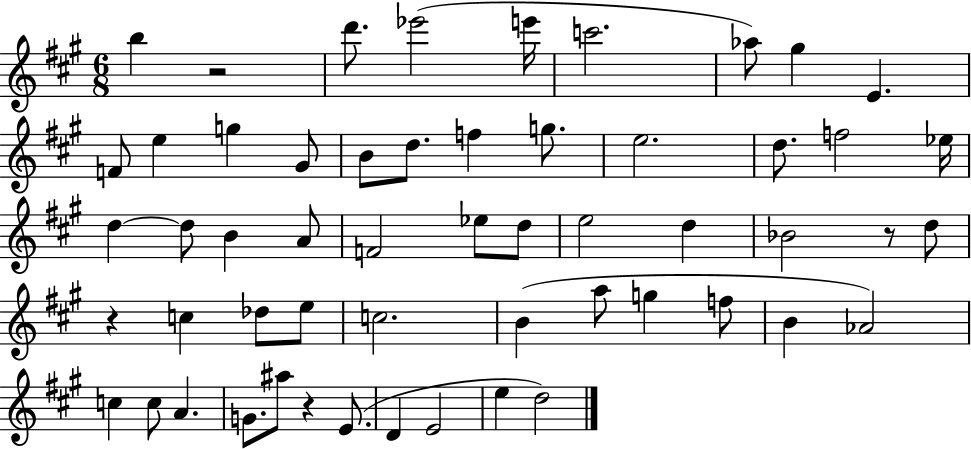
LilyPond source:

{
  \clef treble
  \numericTimeSignature
  \time 6/8
  \key a \major
  b''4 r2 | d'''8. ees'''2( e'''16 | c'''2. | aes''8) gis''4 e'4. | \break f'8 e''4 g''4 gis'8 | b'8 d''8. f''4 g''8. | e''2. | d''8. f''2 ees''16 | \break d''4~ d''8 b'4 a'8 | f'2 ees''8 d''8 | e''2 d''4 | bes'2 r8 d''8 | \break r4 c''4 des''8 e''8 | c''2. | b'4( a''8 g''4 f''8 | b'4 aes'2) | \break c''4 c''8 a'4. | g'8. ais''8 r4 e'8.( | d'4 e'2 | e''4 d''2) | \break \bar "|."
}